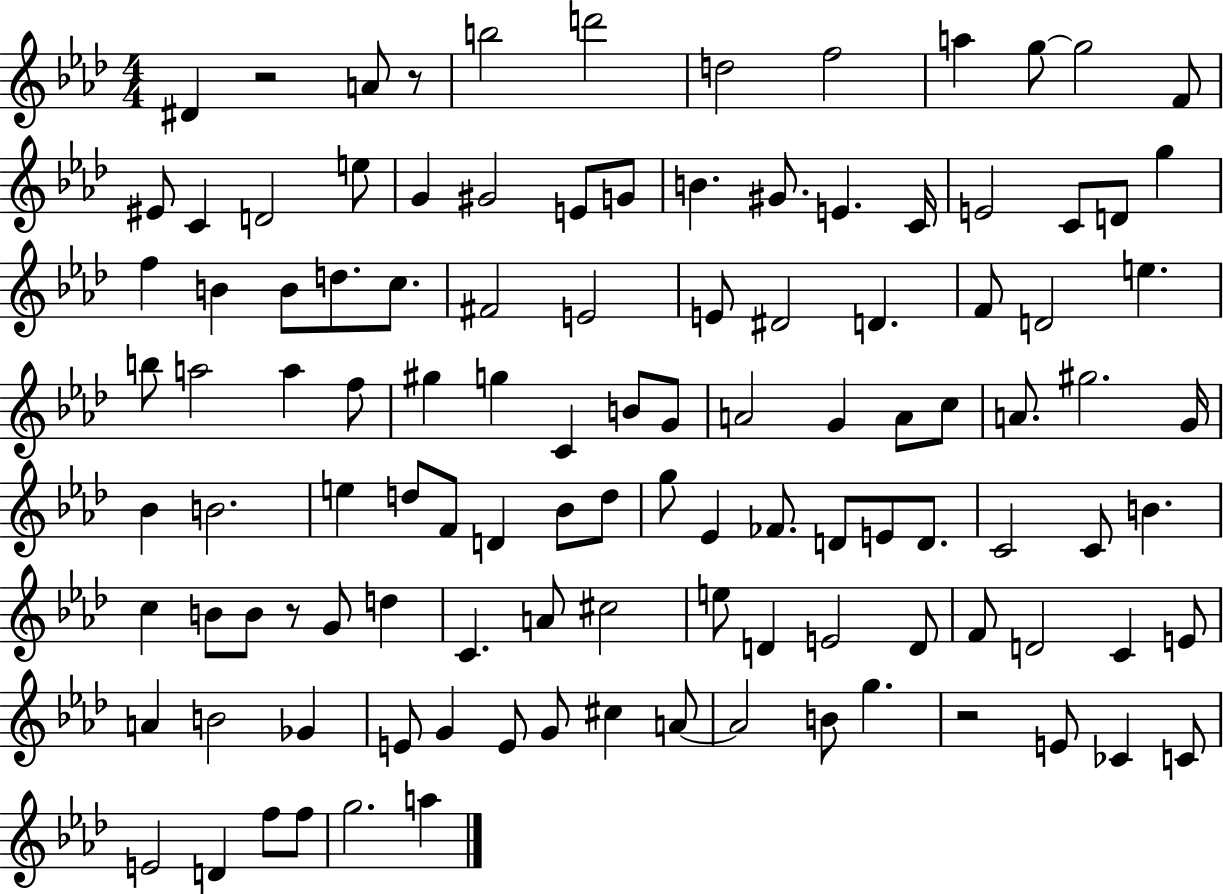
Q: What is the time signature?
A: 4/4